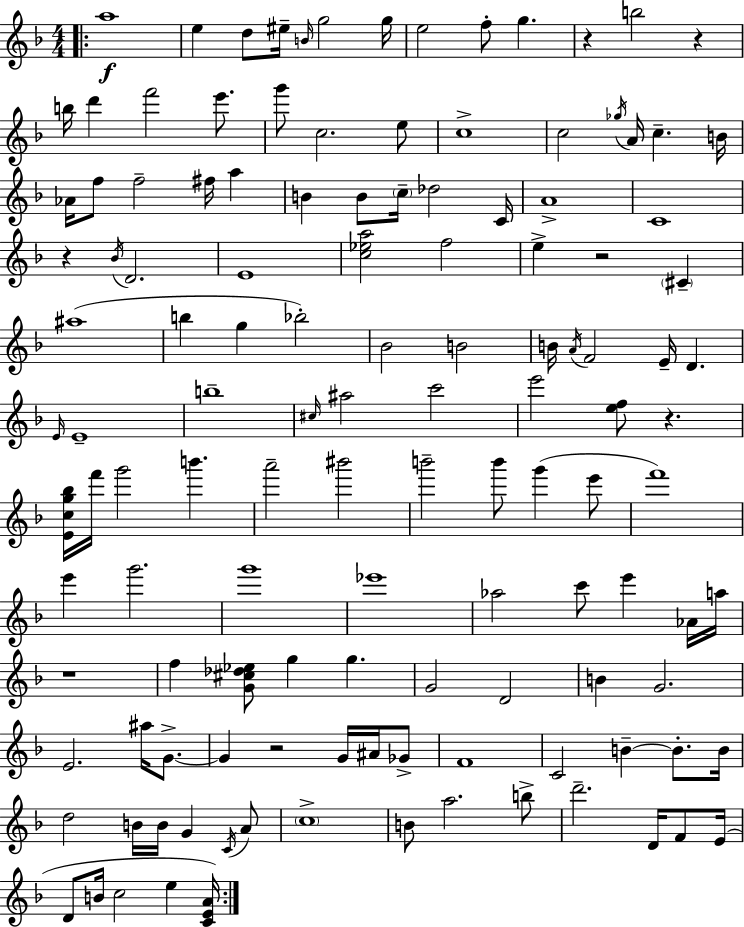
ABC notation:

X:1
T:
M:4/4
L:1/8
K:Dm
|: !f!a8 | e2 d !tenuto!^e/2 {=B/2} g4 g/2 | e4 .f g3 | z2 =b4 z2 |
=b/2 d'2 f'4 e'3/2 | g' c6 e | !accent!c8 | c4 {/_g/2} A/2 !tenuto!c3 =B/2 |
_A/2 f !tenuto!f4 ^f/2 =a2 | =B2 =B !tenuto!c/2 _d4 C/2 | !accent!A8 | C8 |
z2 {/B/2} D6 | E8 | [c_ea]4 f4 | !accent!e2 z4 !tenuto!^C2 |
(^a8 | =b2 g2 ._b4) | B4 =B4 | =B/2 {/A/2} F4 !tenuto!E/2 D3 |
{E/2} !tenuto!E8 | !tenuto!=b8 | {^c/2} ^a4 =c'4 | e'4 [ef] z3 |
[Ecgb]/2 f'/2 g'4 =b'3 | !tenuto!a'4 ^b'4 | !tenuto!=b'4 =b' (g'2 e' | f'8) |
e'2 g'6 | g'8 | _e'8 | _a4 c' e'2 _A/2 =a/2 |
z8 | f2 [G^c_d_e] g2 g3 | G4 D4 | =B2 G6 |
E6 ^a/2 !accent!G3/2- | G2 z4 G/2 ^A/2 !accent!_G | F8 | C4 !tenuto!=B2- .=B3/2 =B/2 |
d4 =B/2 =B/2 G2 {/C/2} A | !accent!c8 | =B a6 !accent!=b | !tenuto!d'6 D/2 F (E/2 |
D =B/2 c4 e2 [CEA]/2) :|